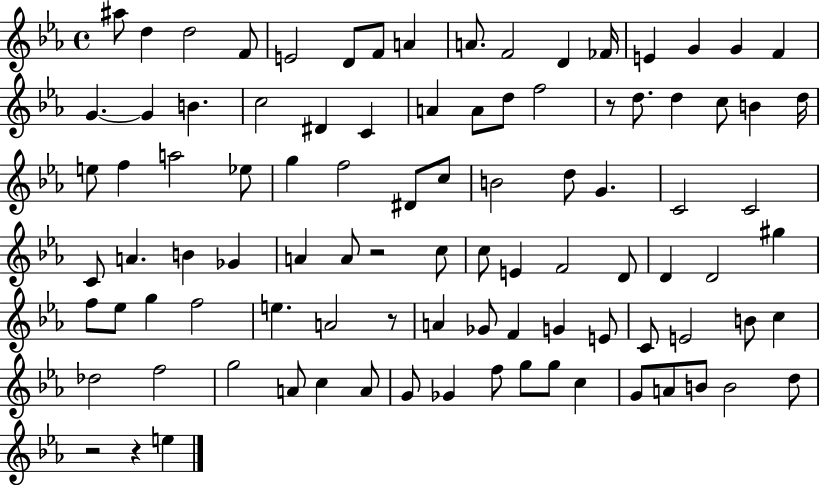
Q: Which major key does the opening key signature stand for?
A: Eb major